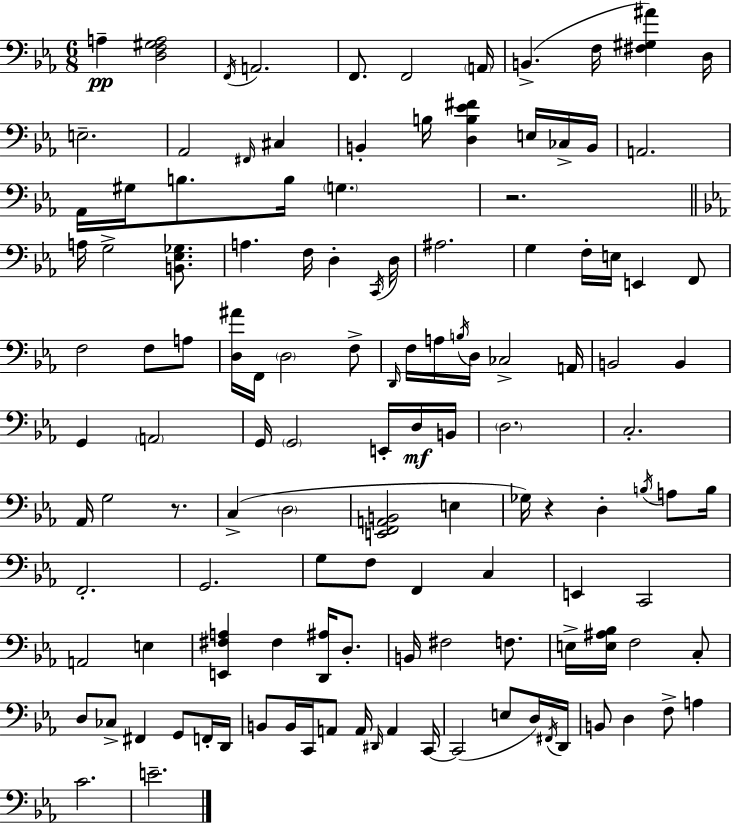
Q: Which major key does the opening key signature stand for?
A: Eb major